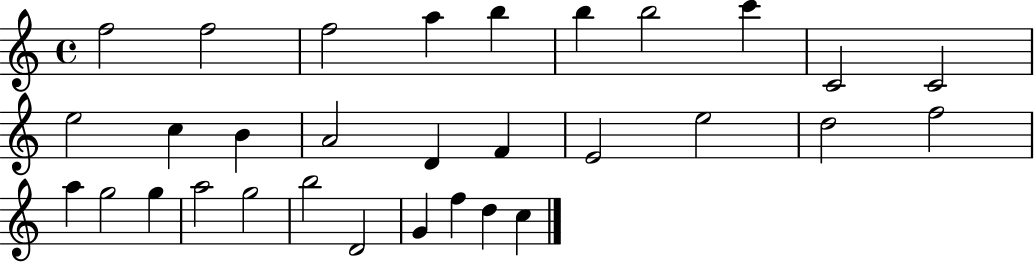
{
  \clef treble
  \time 4/4
  \defaultTimeSignature
  \key c \major
  f''2 f''2 | f''2 a''4 b''4 | b''4 b''2 c'''4 | c'2 c'2 | \break e''2 c''4 b'4 | a'2 d'4 f'4 | e'2 e''2 | d''2 f''2 | \break a''4 g''2 g''4 | a''2 g''2 | b''2 d'2 | g'4 f''4 d''4 c''4 | \break \bar "|."
}